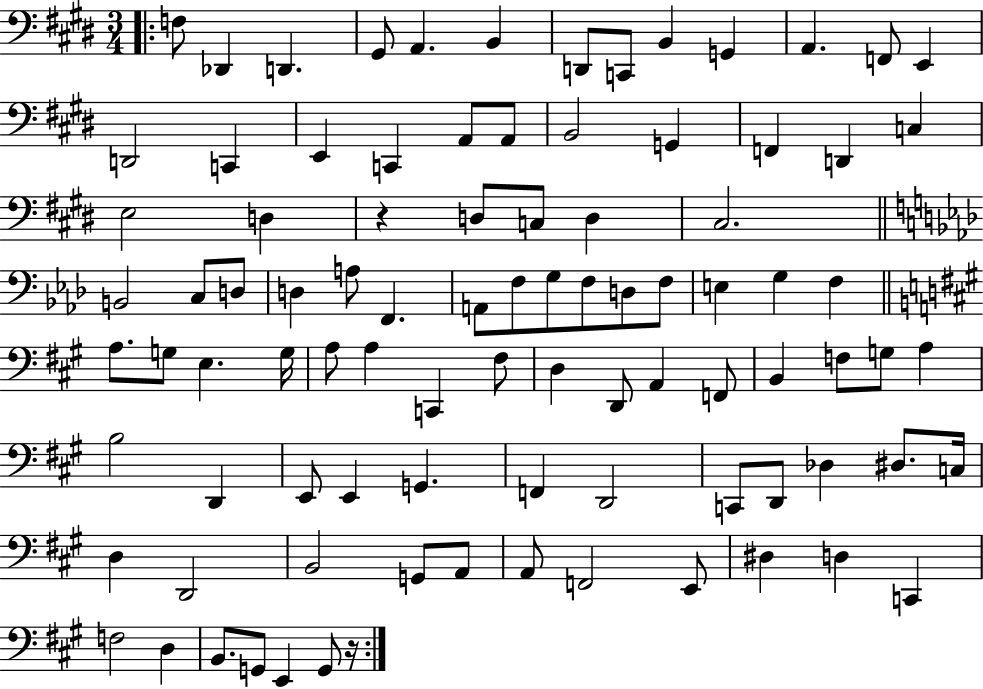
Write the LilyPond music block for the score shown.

{
  \clef bass
  \numericTimeSignature
  \time 3/4
  \key e \major
  \repeat volta 2 { \bar ".|:" f8 des,4 d,4. | gis,8 a,4. b,4 | d,8 c,8 b,4 g,4 | a,4. f,8 e,4 | \break d,2 c,4 | e,4 c,4 a,8 a,8 | b,2 g,4 | f,4 d,4 c4 | \break e2 d4 | r4 d8 c8 d4 | cis2. | \bar "||" \break \key aes \major b,2 c8 d8 | d4 a8 f,4. | a,8 f8 g8 f8 d8 f8 | e4 g4 f4 | \break \bar "||" \break \key a \major a8. g8 e4. g16 | a8 a4 c,4 fis8 | d4 d,8 a,4 f,8 | b,4 f8 g8 a4 | \break b2 d,4 | e,8 e,4 g,4. | f,4 d,2 | c,8 d,8 des4 dis8. c16 | \break d4 d,2 | b,2 g,8 a,8 | a,8 f,2 e,8 | dis4 d4 c,4 | \break f2 d4 | b,8. g,8 e,4 g,8 r16 | }
}